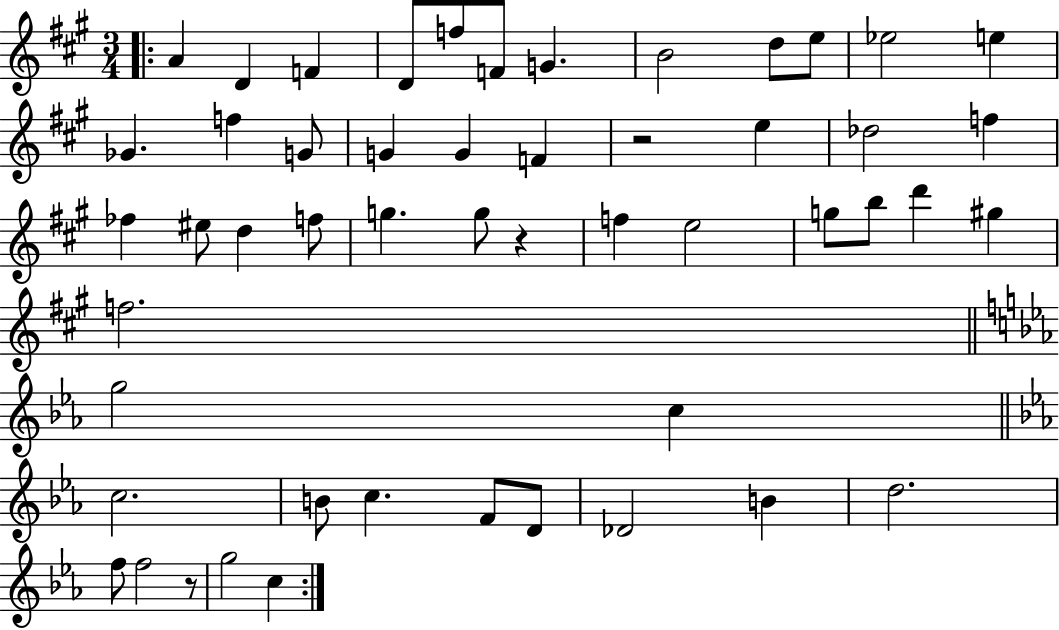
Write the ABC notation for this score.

X:1
T:
M:3/4
L:1/8
K:A
|: A2 D2 =F2 | D =f =F =G3 | B4 d e | _e4 =e2 |
_G3 =f2 =G | =G2 =G2 =F2 | z4 e2 | _d4 =f2 |
_f2 ^e d2 =f | =g3 =g z2 | =f2 e4 | =g b d'2 ^g2 |
=f6 ||
K:Eb
g4 c2 ||
K:Eb
c6 | =B c3 F D | _D4 =B2 | d6 |
f f4 z | g4 c2 :|